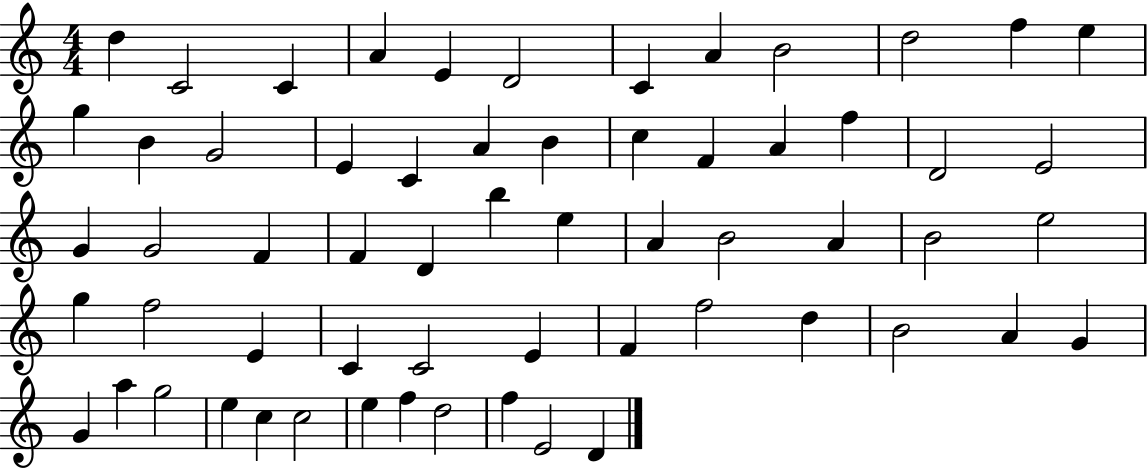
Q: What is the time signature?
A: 4/4